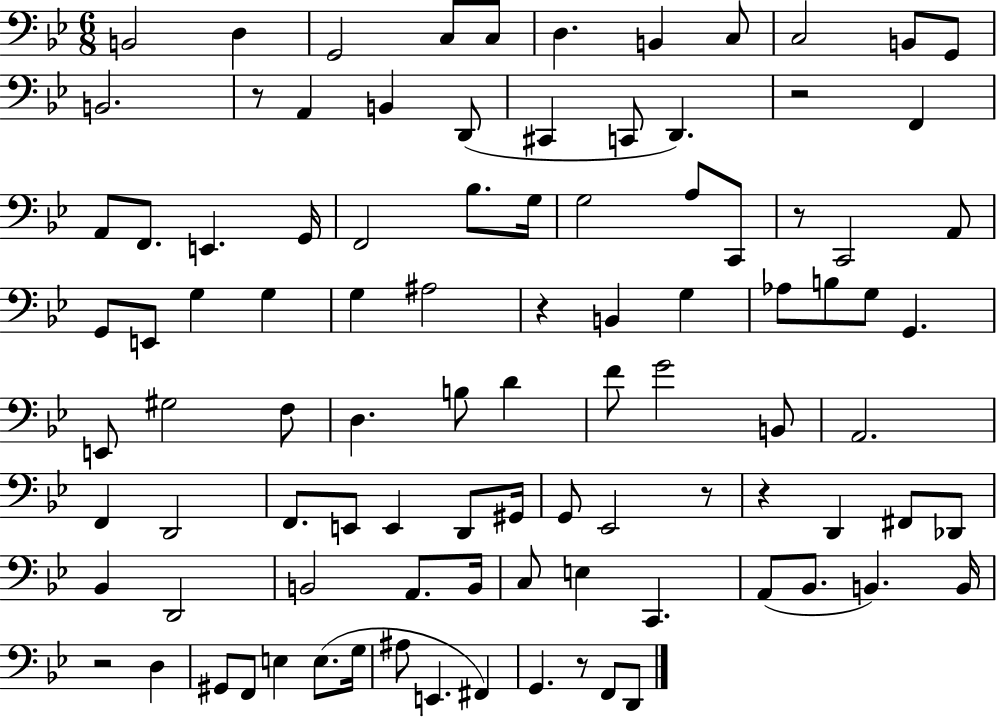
{
  \clef bass
  \numericTimeSignature
  \time 6/8
  \key bes \major
  b,2 d4 | g,2 c8 c8 | d4. b,4 c8 | c2 b,8 g,8 | \break b,2. | r8 a,4 b,4 d,8( | cis,4 c,8 d,4.) | r2 f,4 | \break a,8 f,8. e,4. g,16 | f,2 bes8. g16 | g2 a8 c,8 | r8 c,2 a,8 | \break g,8 e,8 g4 g4 | g4 ais2 | r4 b,4 g4 | aes8 b8 g8 g,4. | \break e,8 gis2 f8 | d4. b8 d'4 | f'8 g'2 b,8 | a,2. | \break f,4 d,2 | f,8. e,8 e,4 d,8 gis,16 | g,8 ees,2 r8 | r4 d,4 fis,8 des,8 | \break bes,4 d,2 | b,2 a,8. b,16 | c8 e4 c,4. | a,8( bes,8. b,4.) b,16 | \break r2 d4 | gis,8 f,8 e4 e8.( g16 | ais8 e,4. fis,4) | g,4. r8 f,8 d,8 | \break \bar "|."
}